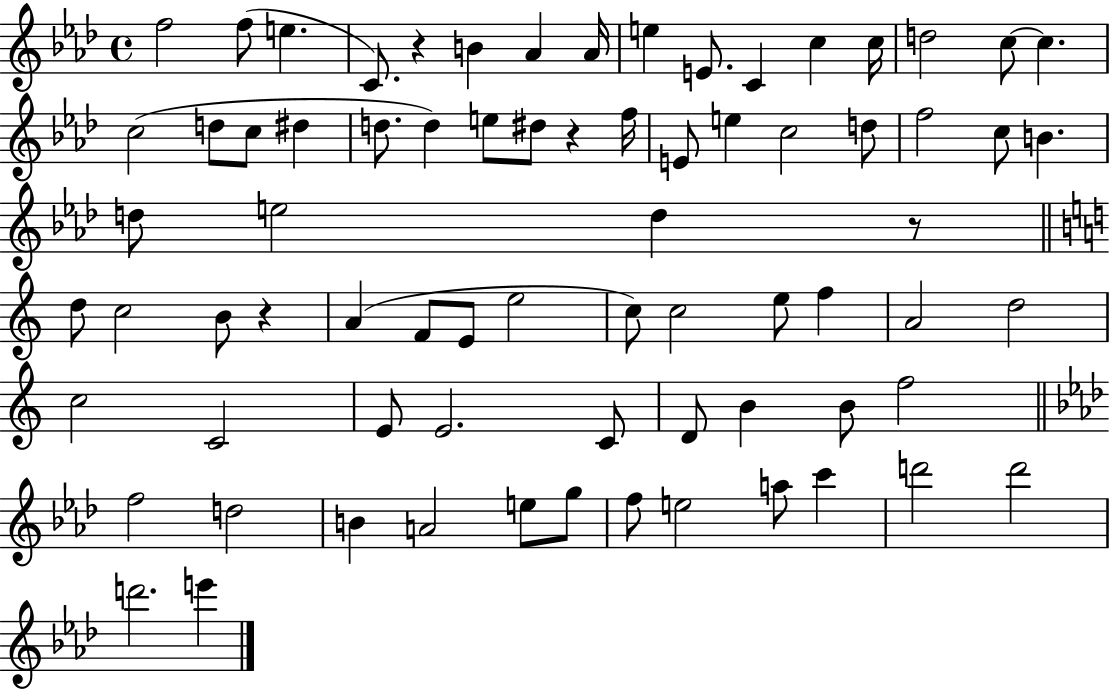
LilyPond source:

{
  \clef treble
  \time 4/4
  \defaultTimeSignature
  \key aes \major
  f''2 f''8( e''4. | c'8.) r4 b'4 aes'4 aes'16 | e''4 e'8. c'4 c''4 c''16 | d''2 c''8~ c''4. | \break c''2( d''8 c''8 dis''4 | d''8. d''4) e''8 dis''8 r4 f''16 | e'8 e''4 c''2 d''8 | f''2 c''8 b'4. | \break d''8 e''2 d''4 r8 | \bar "||" \break \key c \major d''8 c''2 b'8 r4 | a'4( f'8 e'8 e''2 | c''8) c''2 e''8 f''4 | a'2 d''2 | \break c''2 c'2 | e'8 e'2. c'8 | d'8 b'4 b'8 f''2 | \bar "||" \break \key f \minor f''2 d''2 | b'4 a'2 e''8 g''8 | f''8 e''2 a''8 c'''4 | d'''2 d'''2 | \break d'''2. e'''4 | \bar "|."
}